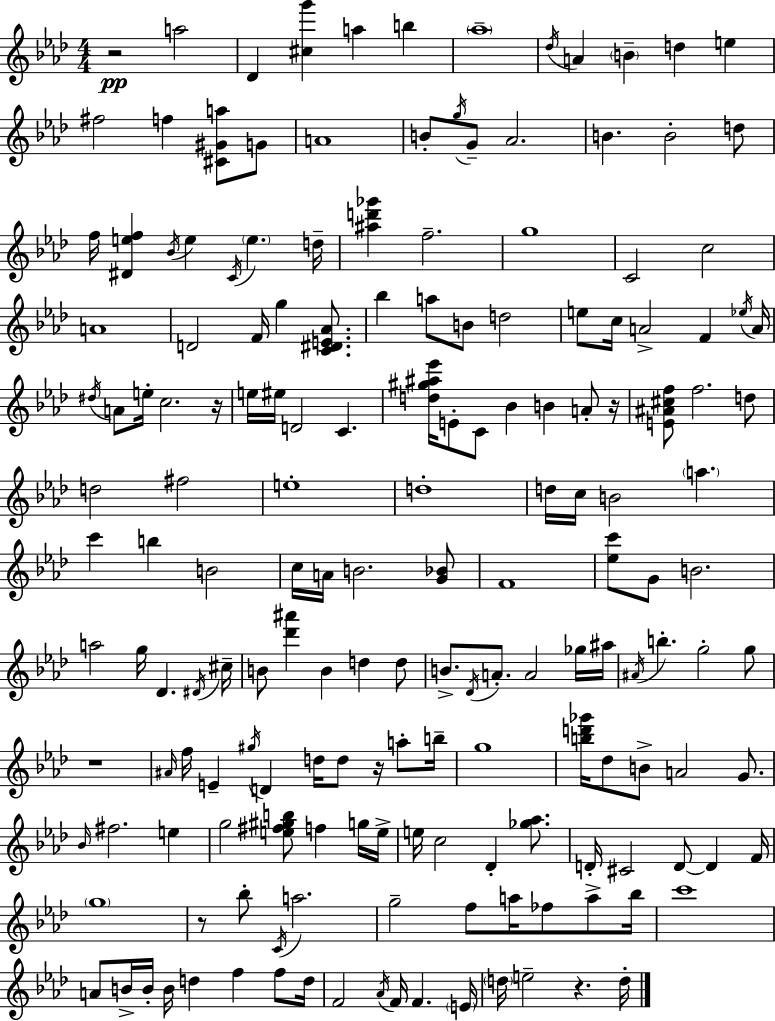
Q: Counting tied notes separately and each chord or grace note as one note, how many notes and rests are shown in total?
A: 172